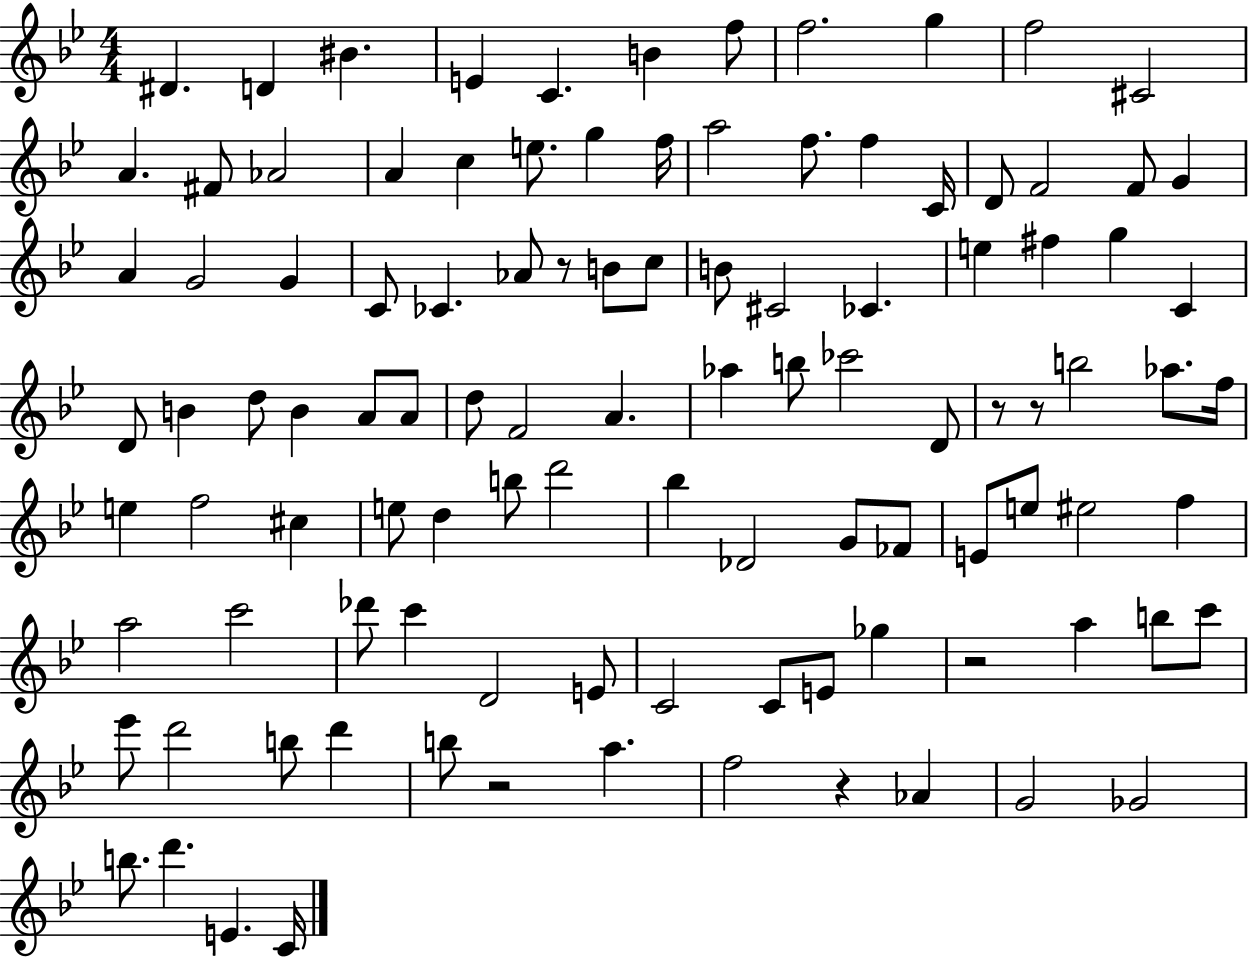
X:1
T:
M:4/4
L:1/8
K:Bb
^D3 =D2 ^B3 | =E2 C3 =B2 f | f6 g2 | f4 ^C4 |
A3 ^F _A4 | A2 c2 =e3/2 g2 f/2 | a4 f3/2 f2 C/2 | D F4 F G2 |
A2 G4 G2 | C _C3 _A z =B =c | =B ^C4 _C3 | =e2 ^f2 g2 C2 |
D =B2 d =B2 A A | d F4 A3 | _a2 =b _c'4 D | z z =b4 _a3/2 f/2 |
=e2 f4 ^c2 | =e d2 =b d'4 | b2 _D4 G _F | =E =e ^e4 f2 |
a4 c'4 | _d' c'2 =D4 =E | C4 C =E _g2 | z4 a2 =b c' |
e' d'4 =b d'2 | =b z4 a3 | f4 z2 _A2 | G4 _G4 |
=b3/2 d'3 =E3 C/2 |]